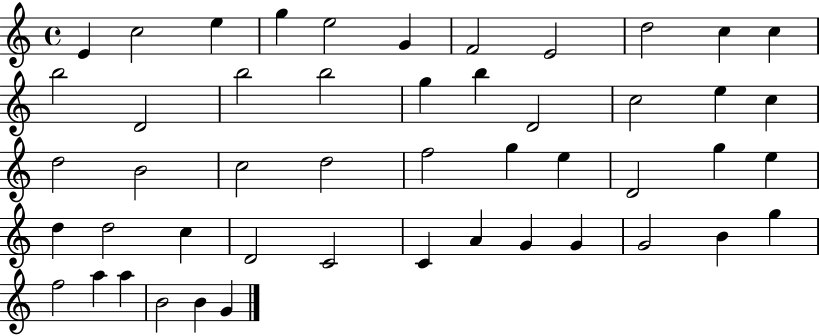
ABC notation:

X:1
T:
M:C
L:1/8
K:C
E2 c4 e2 | g2 e4 G2 | F4 E4 | d4 c2 c2 |
b4 D4 | b4 b4 | g2 b2 D4 | c4 e2 c2 |
d4 B4 | c4 d4 | f4 g2 e2 | D4 g2 e2 |
d2 d4 c2 | D4 C4 | C2 A2 G2 G2 | G4 B2 g2 |
f4 a2 a2 | B4 B2 G2 |]